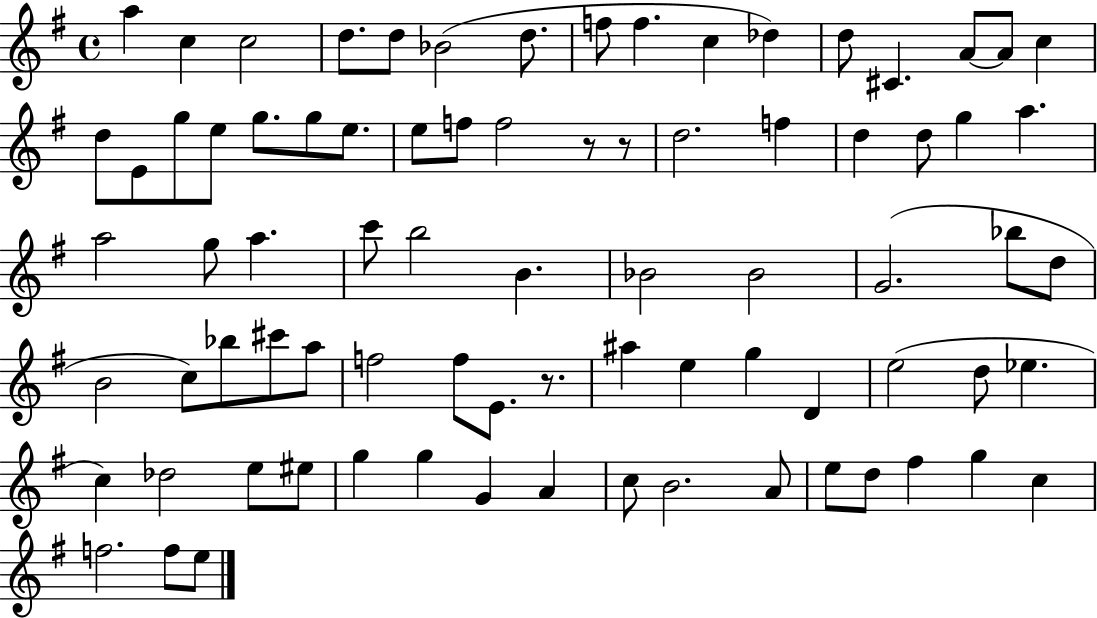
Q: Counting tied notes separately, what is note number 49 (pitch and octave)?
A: F5